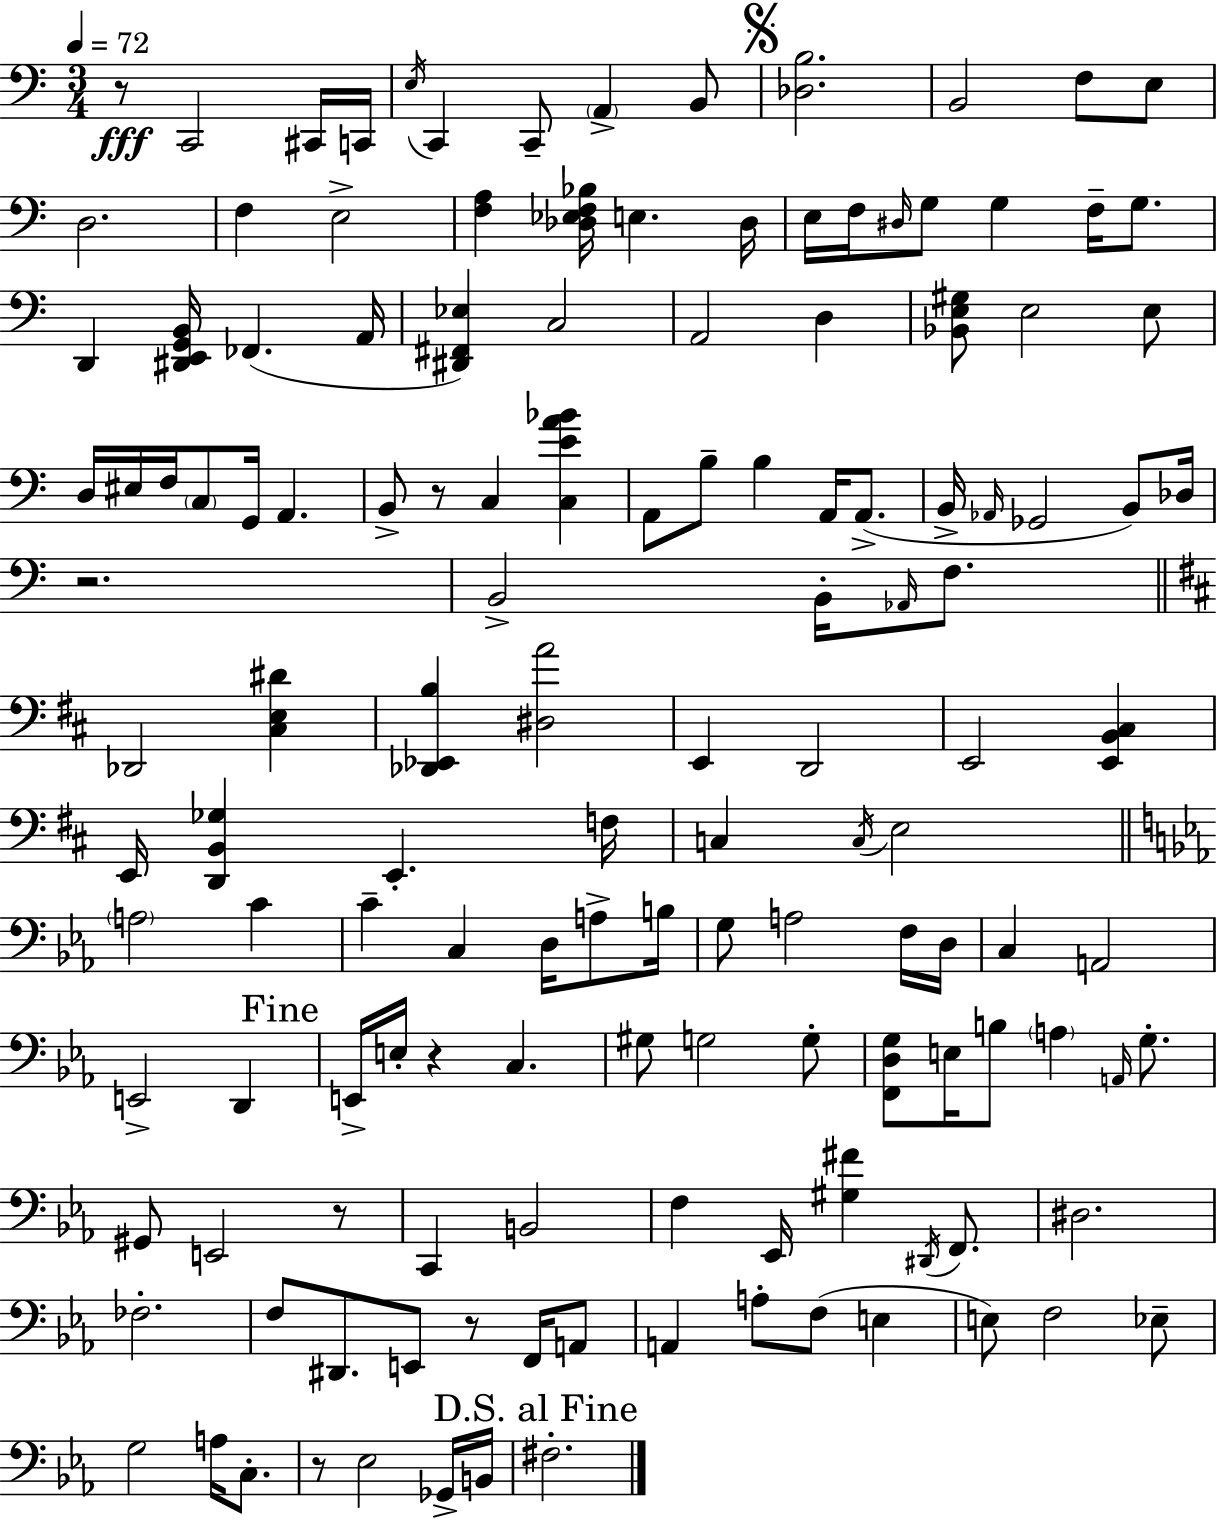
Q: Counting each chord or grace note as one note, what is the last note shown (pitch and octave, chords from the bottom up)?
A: F#3